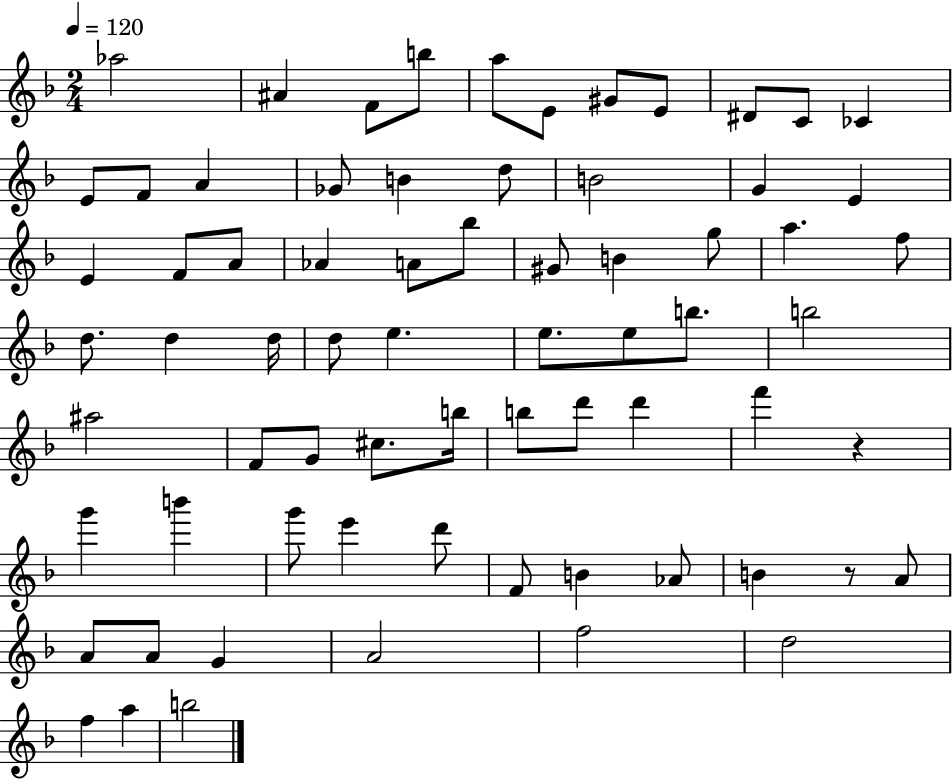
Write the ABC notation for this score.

X:1
T:
M:2/4
L:1/8
Q:1/4=120
K:F
_a4 | ^A2 F =b | a E ^G E | ^D C _C2 |
E F A2 | _G =B2 d | =B4 | G2 E2 |
E2 F A | _A2 =A b | ^G =B2 =g | a3 f |
d3/2 d2 d/2 | d e3 | e3/2 e =b3/2 | =b4 |
^a4 | F G ^c3/2 =b/2 | =b d' d'2 | f'2 z2 |
g'2 =b'2 | g' e'2 d' | F =B2 _A | =B2 z A |
A A G2 | A4 | f4 | d4 |
f2 a2 | =b4 |]